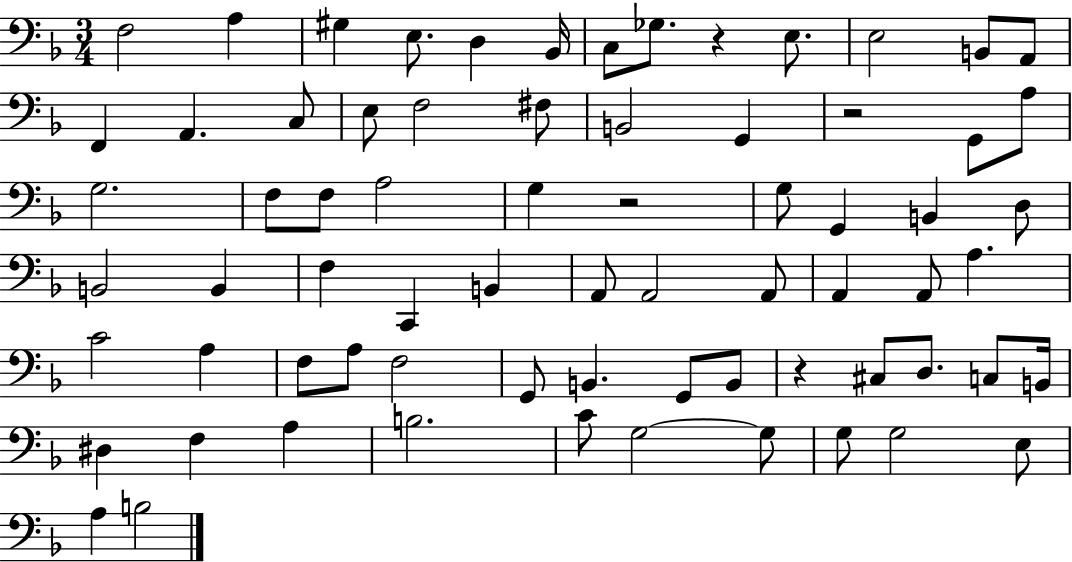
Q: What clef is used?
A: bass